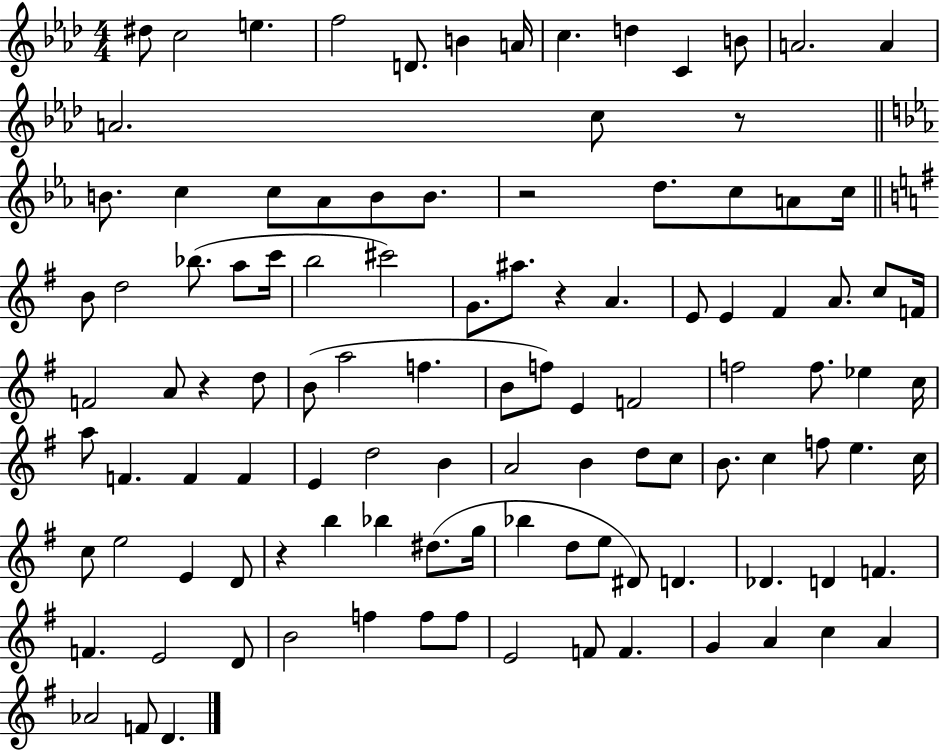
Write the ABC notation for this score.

X:1
T:
M:4/4
L:1/8
K:Ab
^d c4 =e3 | f4 =D3/2 =B2 =A/2 | c3 =d2 C2 =B | =A6 =A2 |
=A6 c z ||
K:Eb
=B3/2 c2 c A =B =B3/2 | z4 d3/2 c =A c/2 ||
K:G
B d4 (_b3/2 a c'/2 | b4 ^c'4) | G3/2 ^a3/2 z2 =A3 | E E2 F2 A3/2 c =F/2 |
=F4 A z2 d | (B a4 =f3 | B =f) E2 =F4 | =f4 =f3/2 _e2 c/2 |
a =F3 =F2 =F2 | E2 d4 B2 | A4 B2 d c | B3/2 c2 =f e3 c/2 |
c e4 E2 D | z2 b2 _b2 (^d3/2 g/2 | _b2 d e ^D) =D3 | _D3 =D2 =F3 |
=F3 E4 D | B4 =f2 =f =f | E4 =F =F3 | G2 A2 c2 A2 |
_A4 =F D3 |]